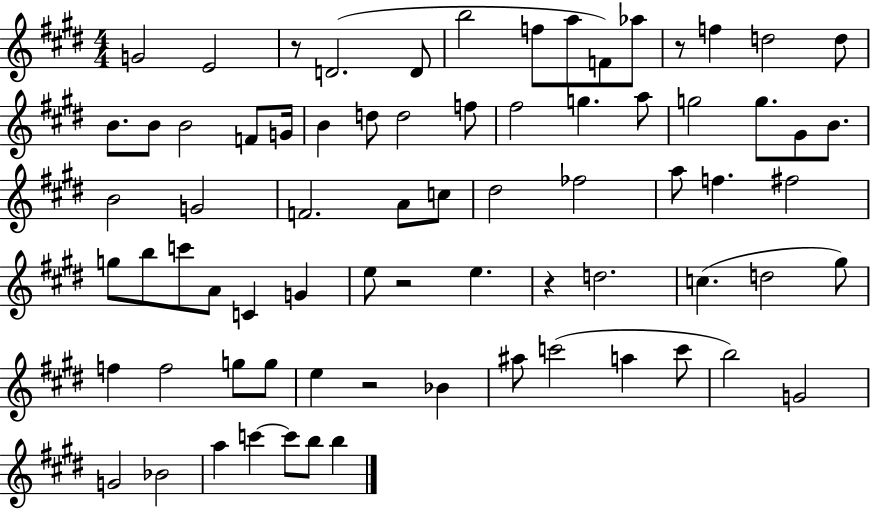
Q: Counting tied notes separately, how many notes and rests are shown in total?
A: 74